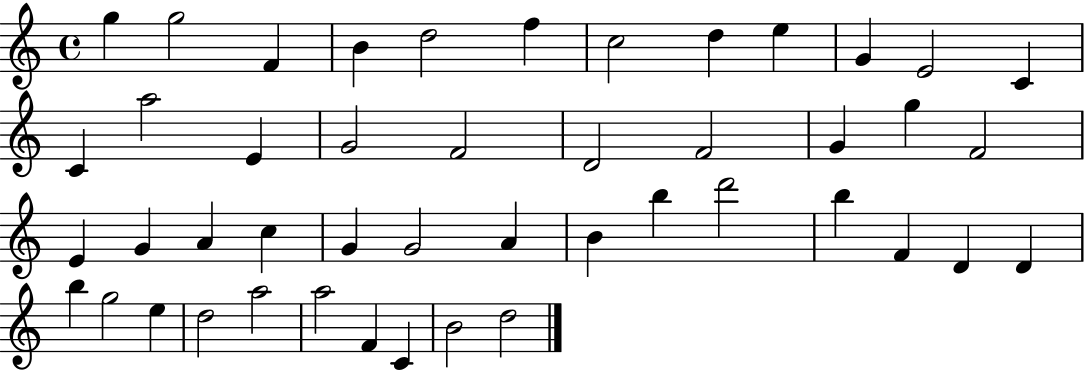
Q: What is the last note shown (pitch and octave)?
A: D5